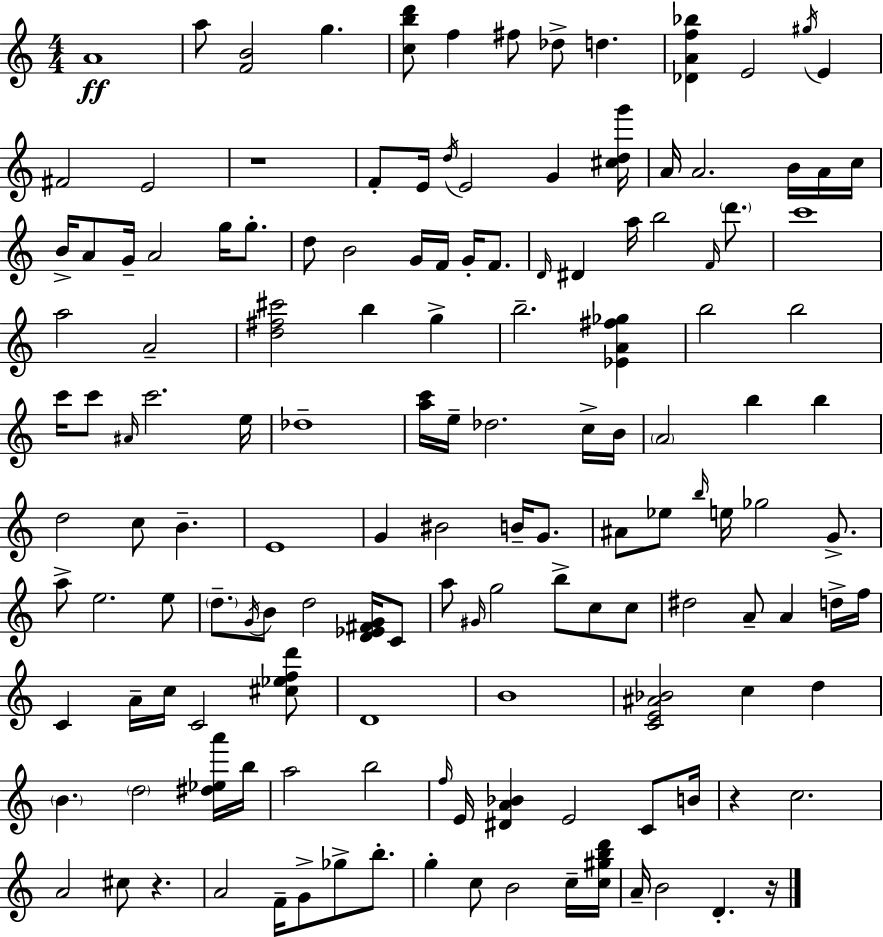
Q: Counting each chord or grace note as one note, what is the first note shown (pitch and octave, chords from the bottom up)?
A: A4